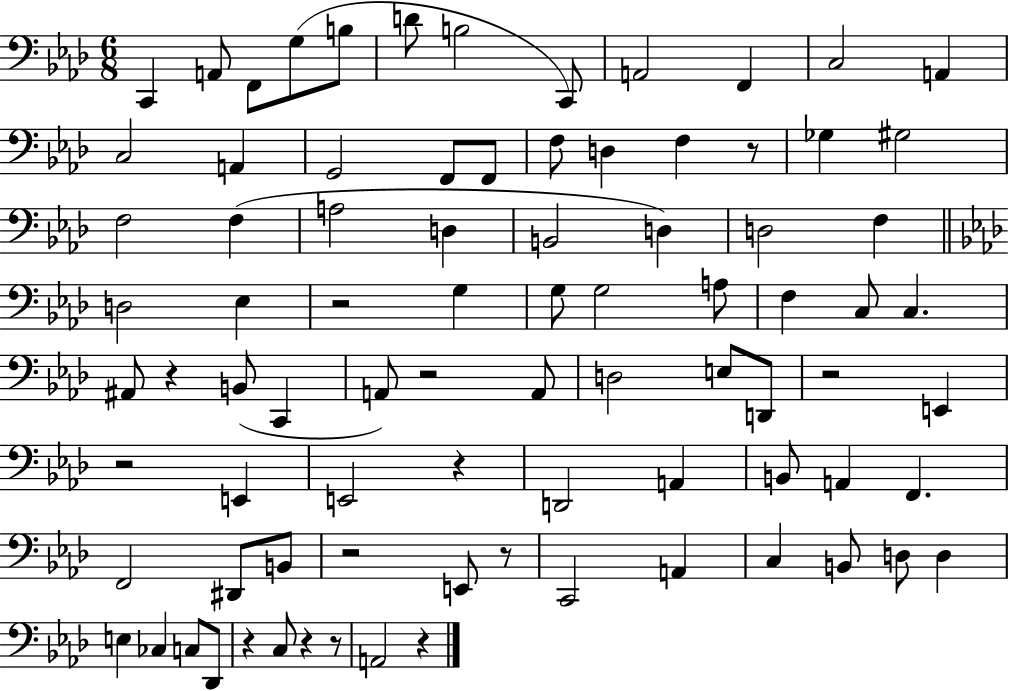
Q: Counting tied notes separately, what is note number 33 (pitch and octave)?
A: G3